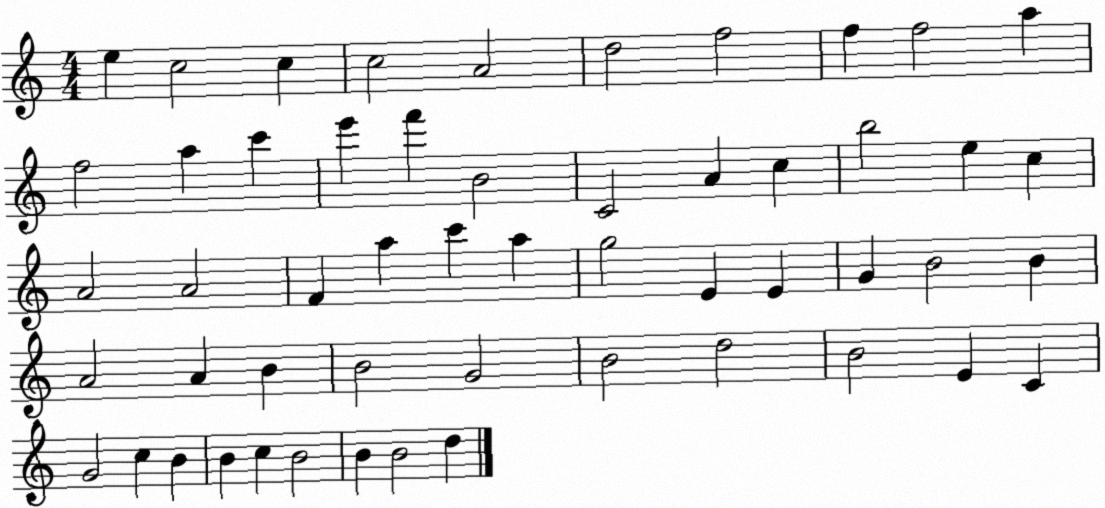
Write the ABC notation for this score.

X:1
T:
M:4/4
L:1/8
K:C
e2 c4 c2 | c4 A4 | d4 f4 | f2 f4 a2 |
f4 a2 c'2 | e'2 f'2 B4 | C4 A2 c2 | b4 e2 c2 |
A4 A4 | F2 a2 c'2 a2 | g4 E2 E2 | G2 B4 B2 |
A4 A2 B2 | B4 G4 | B4 d4 | B4 E2 C2 |
G4 c2 B2 | B2 c2 B4 | B2 B4 d2 |]